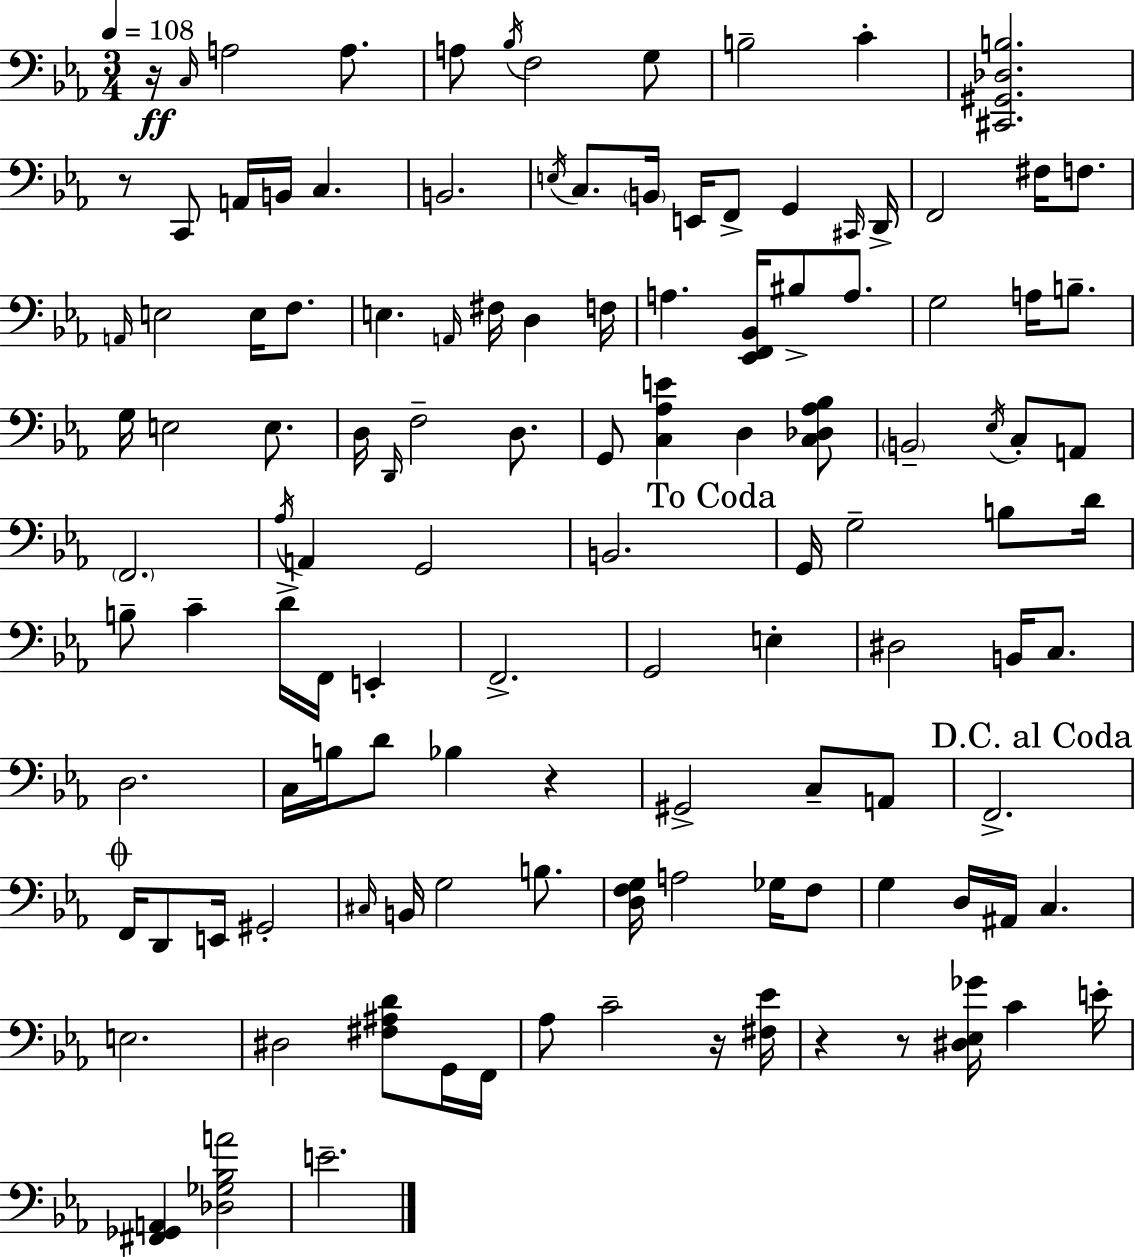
X:1
T:
M:3/4
L:1/8
Q:1/4=108
K:Cm clef=bass
!ff!z/2 {C,/2} =A,4 =A,3/2 | =A, {/B,/2} F,4 G, | !tenuto!=B,4 .C2 | [^C,,^G,,_D,=B,]6 |
z C,, =A,,/2 =B,,/2 C,3 | =B,,6 | {/=E,/2} C,3/2 =B,,/2 =E,,/2 !accent!F,, G,,2 {^C,,/2} !accent!D,,/2 | F,,4 ^F,/2 =F,3/2 |
{=A,,/2} =E,4 =E,/2 F,3/2 | =E,3 {=A,,/2} ^F,/2 D,2 =F,/2 | =A,3 [E,,F,,B,,]/2 !accent!^B, =A,3/2 | G,4 =A,/2 !tenuto!=B,3/2 |
G,/2 =E,4 =E,3/2 | D,/2 {D,,/2} !tenuto!F,4 D,3/2 | G,, [C,A,=E]2 D,2 [C,_D,A,B,] | !tenuto!=B,,4 {/E,/2} .C, =A,, |
F,,6 | {/A,/2} =A,,2 G,,4 | =B,,6 "^To Coda"| G,,/2 !tenuto!G,4 =B, D/2 |
!tenuto!=B, !tenuto!C2 !accent!D/2 F,,/2 .=E,,2 | !accent!F,,6 | G,,4 .=E,2 | ^D,4 =B,,/2 C,3/2 |
D,6 | C,/2 =B,/2 D _B,2 z2 | !accent!^G,,4 !tenuto!C, =A,, | !accent!F,,6 "^D.C. al Coda"|
!coda!F,,/2 D,, =E,,/2 .^G,,4 | {^C,/2} =B,,/2 G,4 =B,3/2 | [D,F,G,]/2 =A,4 _G,/2 F, | G,2 D,/2 ^A,,/2 C,3 |
=E,6 | ^D,4 [^F,^A,=D] G,,/2 =F,,/2 | A, !tenuto!C4 z/2 [^F,E]/2 | z2 z [^D,E,_G]/2 C2 .=E/2 |
[^F,,_G,,=A,,]2 [_D,_G,B,=A]4 | !tenuto!=E6 |]